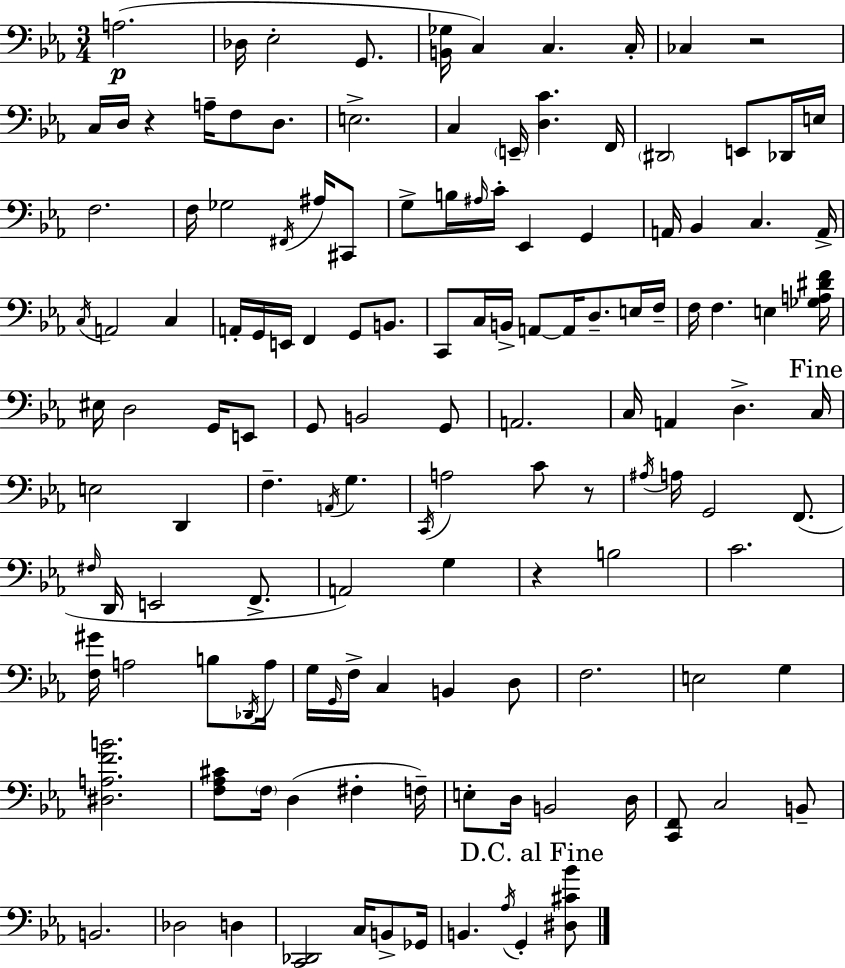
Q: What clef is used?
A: bass